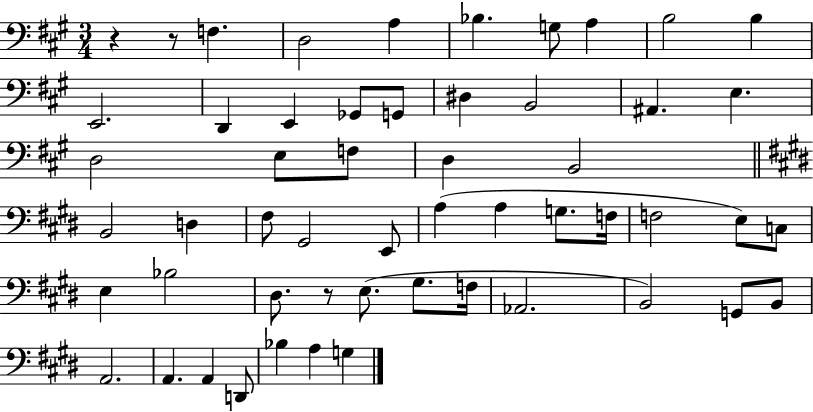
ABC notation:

X:1
T:
M:3/4
L:1/8
K:A clef=bass
z2 z =F,3 | D,4 A,2 | _B,3 =G, A,2 | B,4 B,2 |
E,,6 | D,,2 E,,2 _G,, =G,, | ^D,2 B,,4 | ^A,,3 E,3 |
D,4 E, =F, | D,2 B,,4 ||
K:E clef=bass
B,,4 =D,2 | F, G,,4 E,, | (A,2 A,2 =G,3/2 =F,/2 | =F,4 E,) =C, |
E,2 _B,4 | D,3/2 z (E,3/2 G,3/2 =F,/2 | _A,,6 | B,,4) =G,, B,, |
A,,6 | A,,3 A,,2 =D,, | _B,2 A,2 =G,2 |]